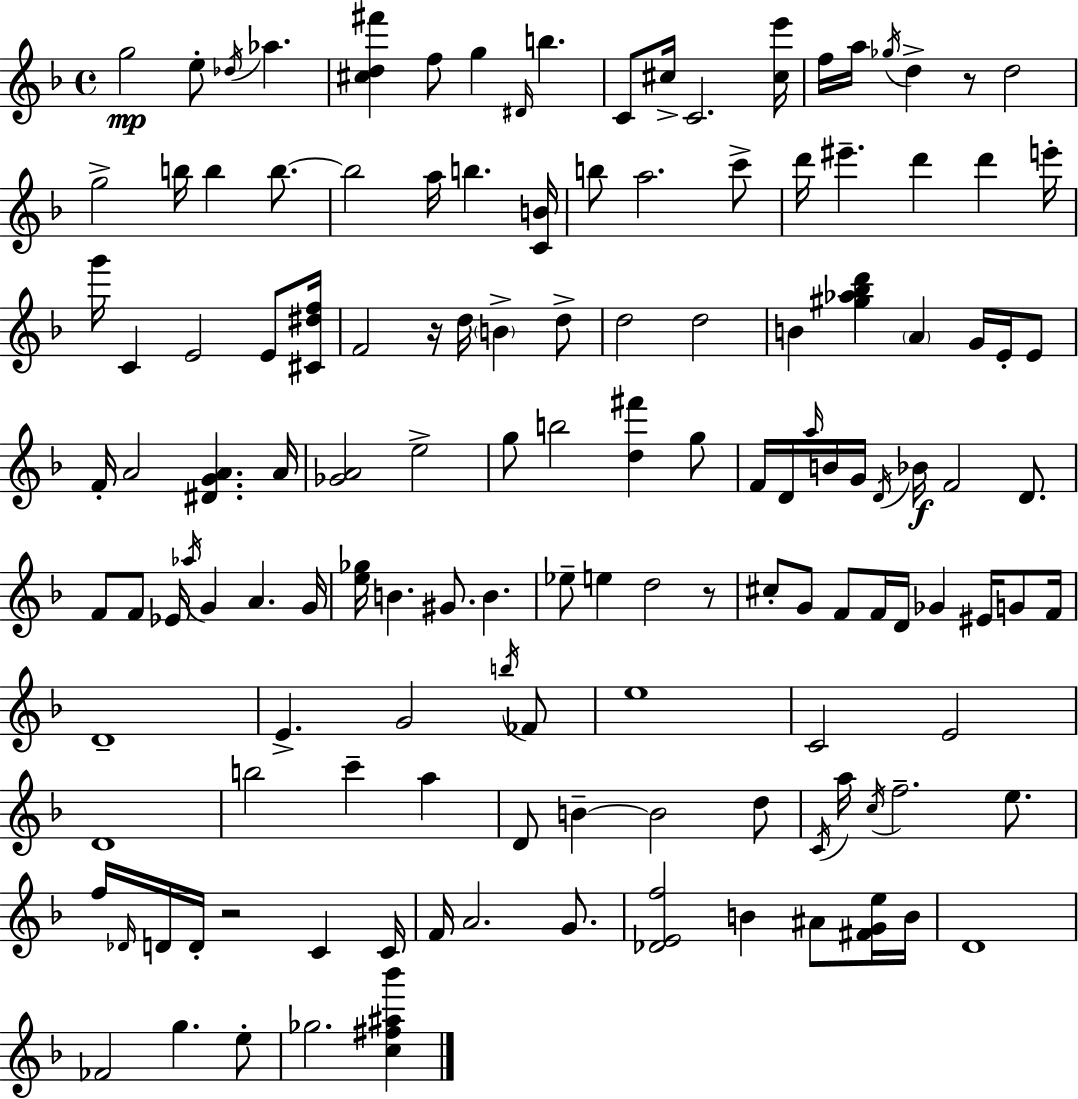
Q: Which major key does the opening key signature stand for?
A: F major